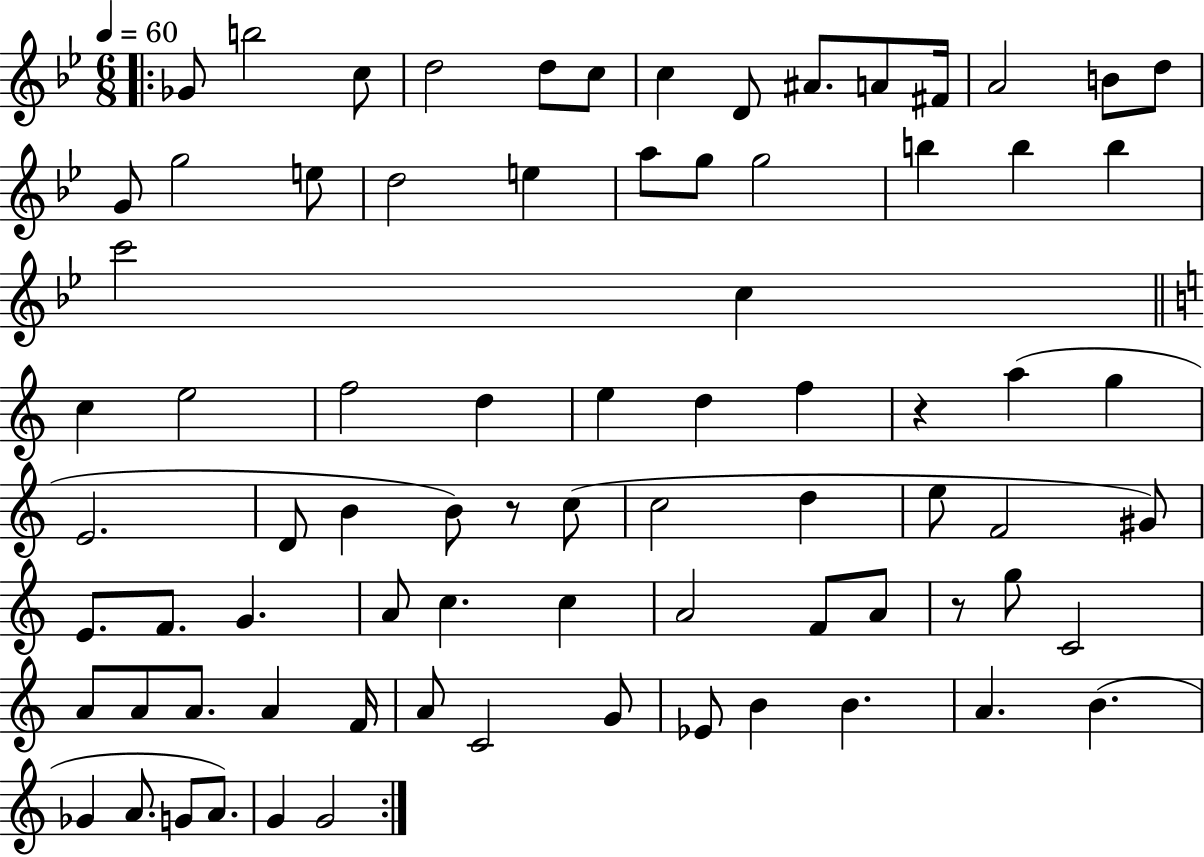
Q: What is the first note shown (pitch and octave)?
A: Gb4